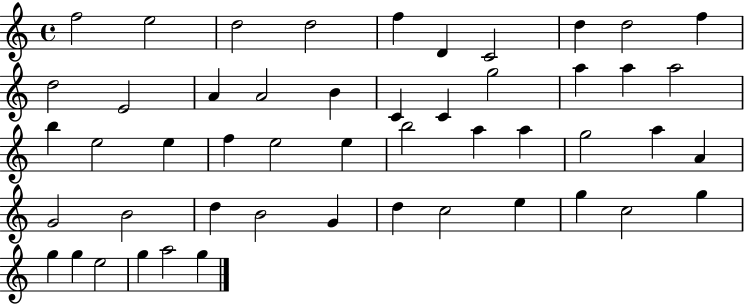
F5/h E5/h D5/h D5/h F5/q D4/q C4/h D5/q D5/h F5/q D5/h E4/h A4/q A4/h B4/q C4/q C4/q G5/h A5/q A5/q A5/h B5/q E5/h E5/q F5/q E5/h E5/q B5/h A5/q A5/q G5/h A5/q A4/q G4/h B4/h D5/q B4/h G4/q D5/q C5/h E5/q G5/q C5/h G5/q G5/q G5/q E5/h G5/q A5/h G5/q